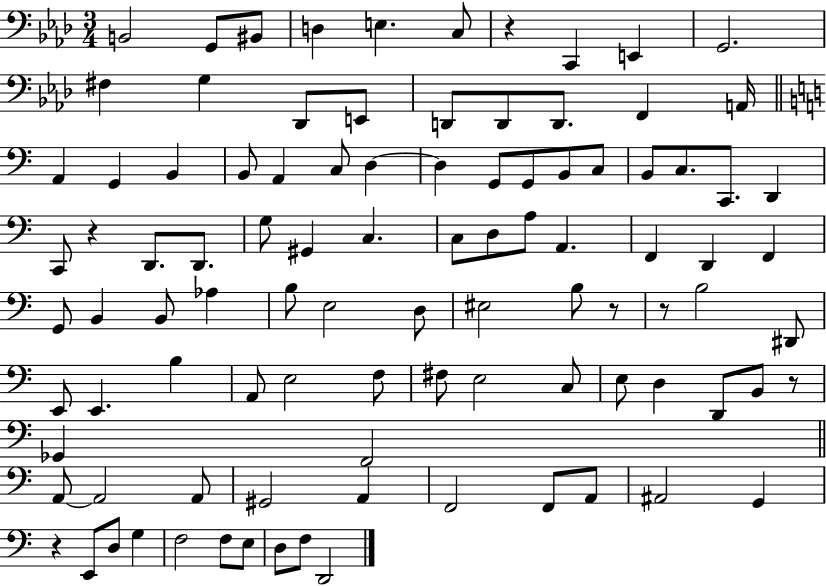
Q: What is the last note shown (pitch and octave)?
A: D2